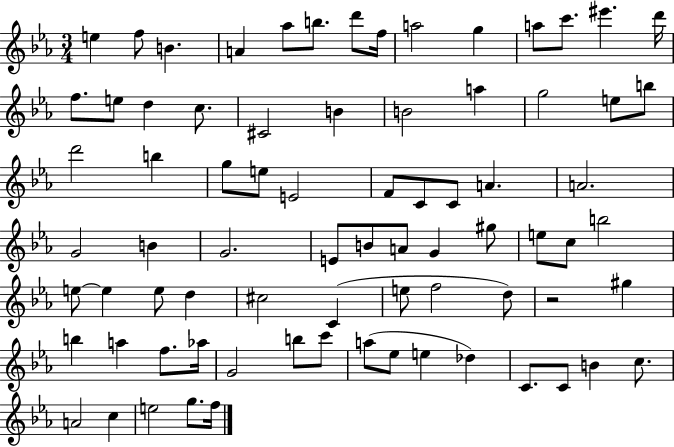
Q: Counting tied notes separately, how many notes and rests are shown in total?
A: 77